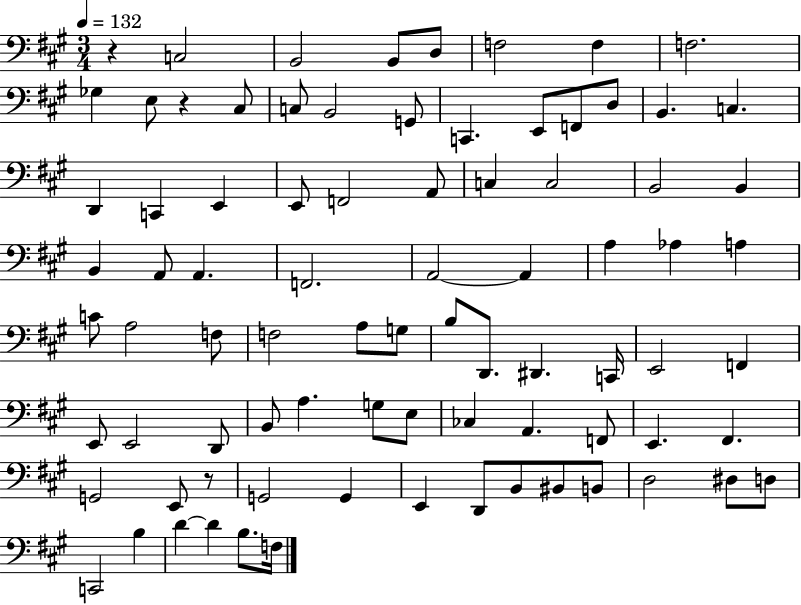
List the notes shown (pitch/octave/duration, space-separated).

R/q C3/h B2/h B2/e D3/e F3/h F3/q F3/h. Gb3/q E3/e R/q C#3/e C3/e B2/h G2/e C2/q. E2/e F2/e D3/e B2/q. C3/q. D2/q C2/q E2/q E2/e F2/h A2/e C3/q C3/h B2/h B2/q B2/q A2/e A2/q. F2/h. A2/h A2/q A3/q Ab3/q A3/q C4/e A3/h F3/e F3/h A3/e G3/e B3/e D2/e. D#2/q. C2/s E2/h F2/q E2/e E2/h D2/e B2/e A3/q. G3/e E3/e Cb3/q A2/q. F2/e E2/q. F#2/q. G2/h E2/e R/e G2/h G2/q E2/q D2/e B2/e B#2/e B2/e D3/h D#3/e D3/e C2/h B3/q D4/q D4/q B3/e. F3/s